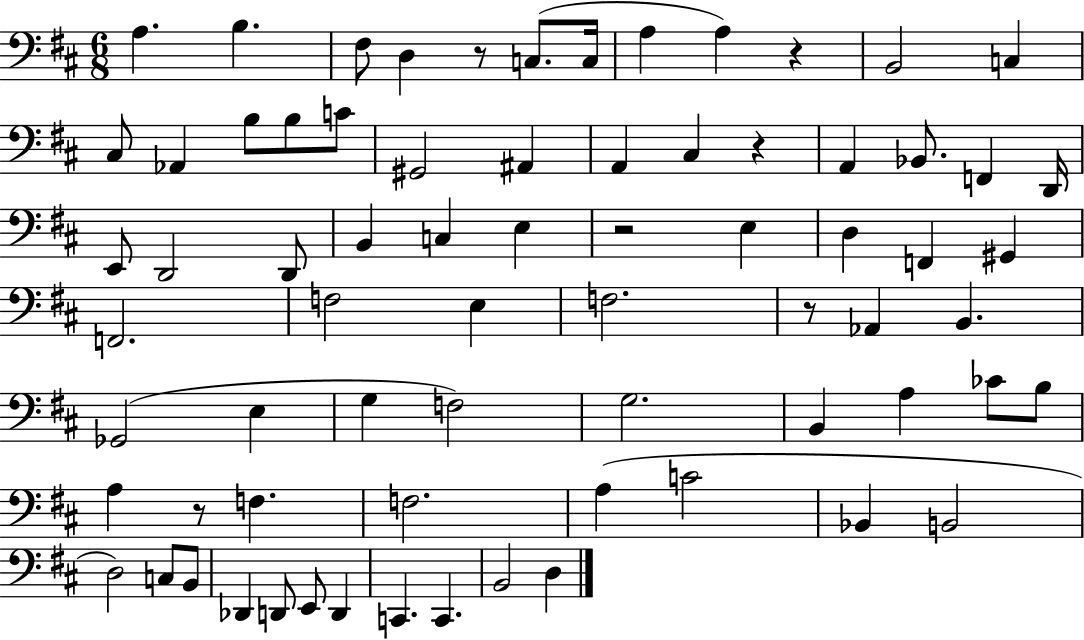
A3/q. B3/q. F#3/e D3/q R/e C3/e. C3/s A3/q A3/q R/q B2/h C3/q C#3/e Ab2/q B3/e B3/e C4/e G#2/h A#2/q A2/q C#3/q R/q A2/q Bb2/e. F2/q D2/s E2/e D2/h D2/e B2/q C3/q E3/q R/h E3/q D3/q F2/q G#2/q F2/h. F3/h E3/q F3/h. R/e Ab2/q B2/q. Gb2/h E3/q G3/q F3/h G3/h. B2/q A3/q Cb4/e B3/e A3/q R/e F3/q. F3/h. A3/q C4/h Bb2/q B2/h D3/h C3/e B2/e Db2/q D2/e E2/e D2/q C2/q. C2/q. B2/h D3/q